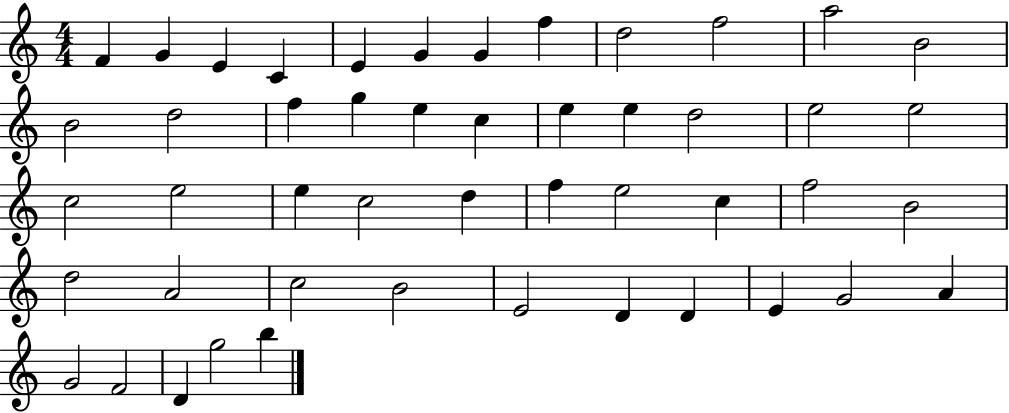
{
  \clef treble
  \numericTimeSignature
  \time 4/4
  \key c \major
  f'4 g'4 e'4 c'4 | e'4 g'4 g'4 f''4 | d''2 f''2 | a''2 b'2 | \break b'2 d''2 | f''4 g''4 e''4 c''4 | e''4 e''4 d''2 | e''2 e''2 | \break c''2 e''2 | e''4 c''2 d''4 | f''4 e''2 c''4 | f''2 b'2 | \break d''2 a'2 | c''2 b'2 | e'2 d'4 d'4 | e'4 g'2 a'4 | \break g'2 f'2 | d'4 g''2 b''4 | \bar "|."
}